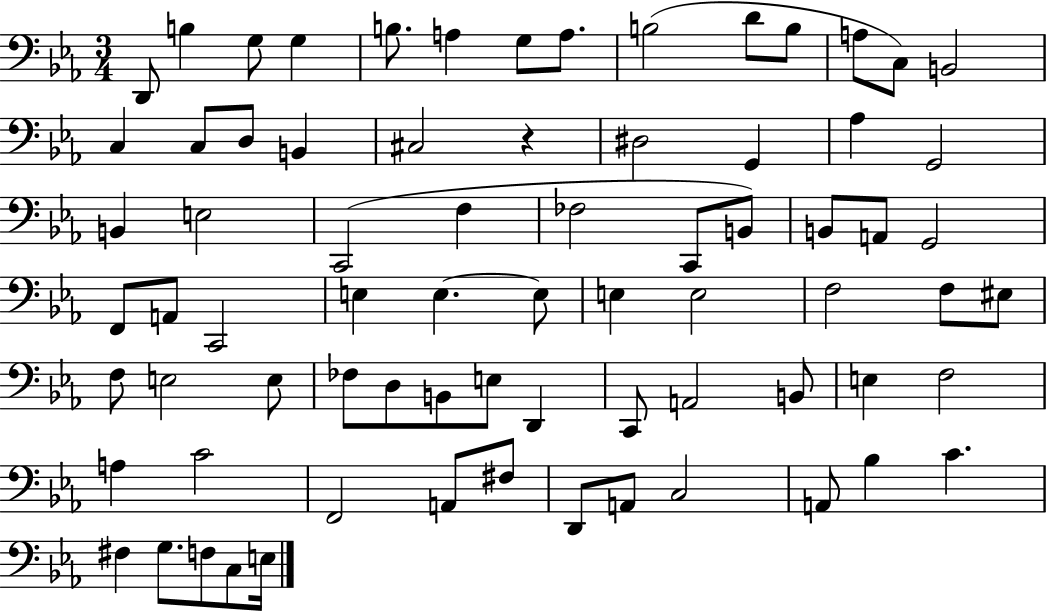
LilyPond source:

{
  \clef bass
  \numericTimeSignature
  \time 3/4
  \key ees \major
  d,8 b4 g8 g4 | b8. a4 g8 a8. | b2( d'8 b8 | a8 c8) b,2 | \break c4 c8 d8 b,4 | cis2 r4 | dis2 g,4 | aes4 g,2 | \break b,4 e2 | c,2( f4 | fes2 c,8 b,8) | b,8 a,8 g,2 | \break f,8 a,8 c,2 | e4 e4.~ e8 | e4 e2 | f2 f8 eis8 | \break f8 e2 e8 | fes8 d8 b,8 e8 d,4 | c,8 a,2 b,8 | e4 f2 | \break a4 c'2 | f,2 a,8 fis8 | d,8 a,8 c2 | a,8 bes4 c'4. | \break fis4 g8. f8 c8 e16 | \bar "|."
}